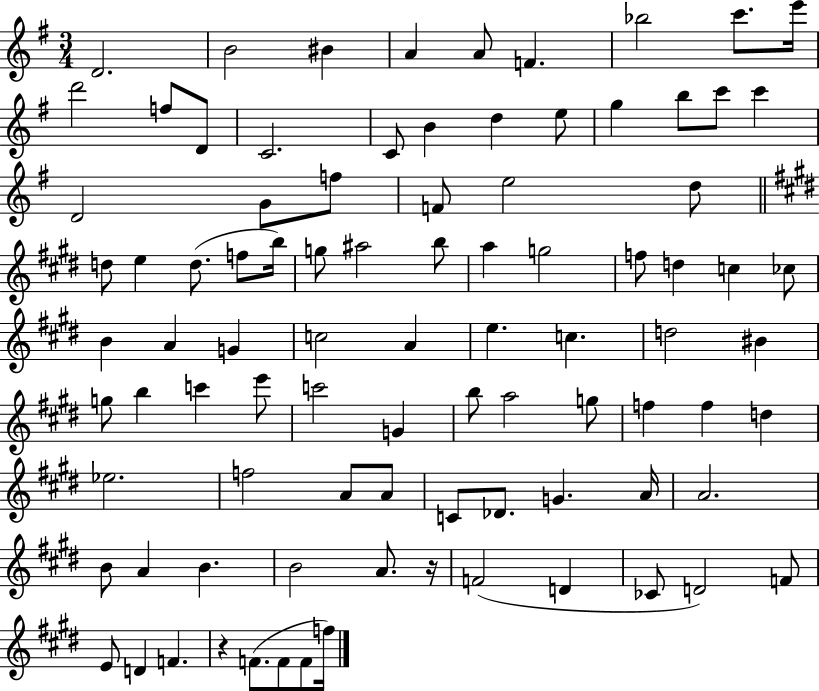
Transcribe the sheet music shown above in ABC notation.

X:1
T:
M:3/4
L:1/8
K:G
D6 | B4 ^B2 | A2 A =F3 | _b4 c'3/2 e'/2 |
d'4 =f D | C6 | C B2 d2 e | g2 b c' c'2 |
D4 G =f | =F e4 d ||
K:E
=d e2 (=d3/2 =f b/2) | =g ^a4 b | a2 =g4 | =f =d2 =c2 _c |
B2 A2 =G2 | =c4 A2 | e3 =c3 | =d4 ^B2 |
=g b2 =c'2 e' | =c'4 =G2 | b a4 =g | =f2 =f2 =d2 |
_e6 | =f4 A A | =C _D3/2 =G3 A/2 | A6 |
B A2 B3 | B4 A3/2 z/2 | (=F4 =D2 | _C =D4) =F |
E =D2 =F3 | z2 (=F3/2 =F =F =f/2) |]